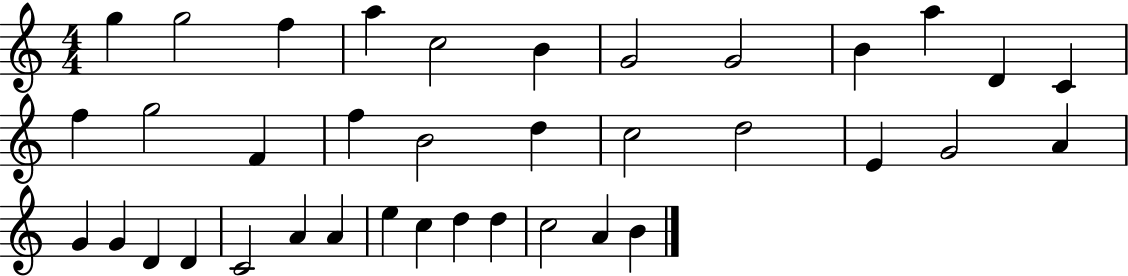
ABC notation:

X:1
T:
M:4/4
L:1/8
K:C
g2 g4 f2 | a2 c4 B2 | G4 G4 | B2 a2 D2 C2 |
f2 g4 F2 | f2 B4 d2 | c4 d4 | E2 G4 A2 |
G2 G2 D2 D2 | C4 A2 A2 | e2 c2 d2 d2 | c4 A2 B2 |]